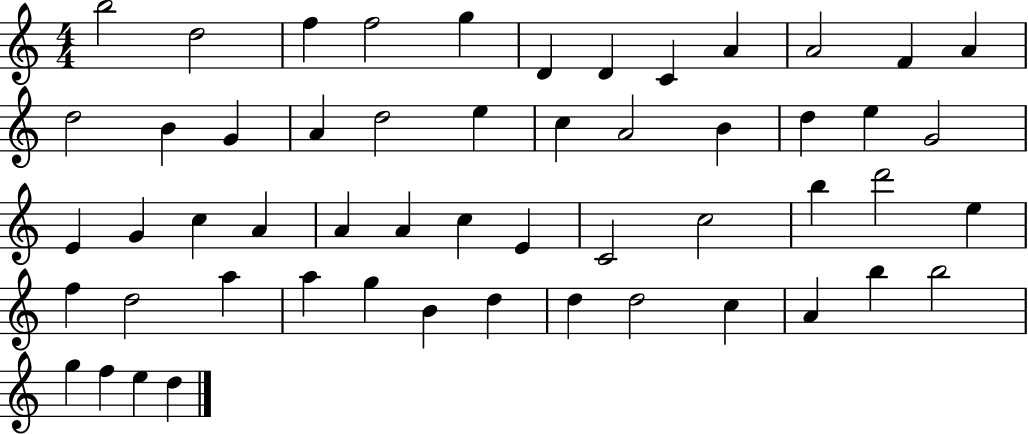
X:1
T:
M:4/4
L:1/8
K:C
b4 d4 | f2 f4 g2 | D2 D2 C2 A2 | A4 F2 A2 |
d4 B2 G2 | A2 d4 e2 | c2 A4 B2 | d2 e2 G4 |
E2 G2 c2 A2 | A2 A2 c2 E2 | C4 c4 | b2 d'4 e2 |
f2 d4 a2 | a2 g2 B2 d2 | d2 d4 c2 | A2 b2 b4 |
g2 f2 e2 d2 |]